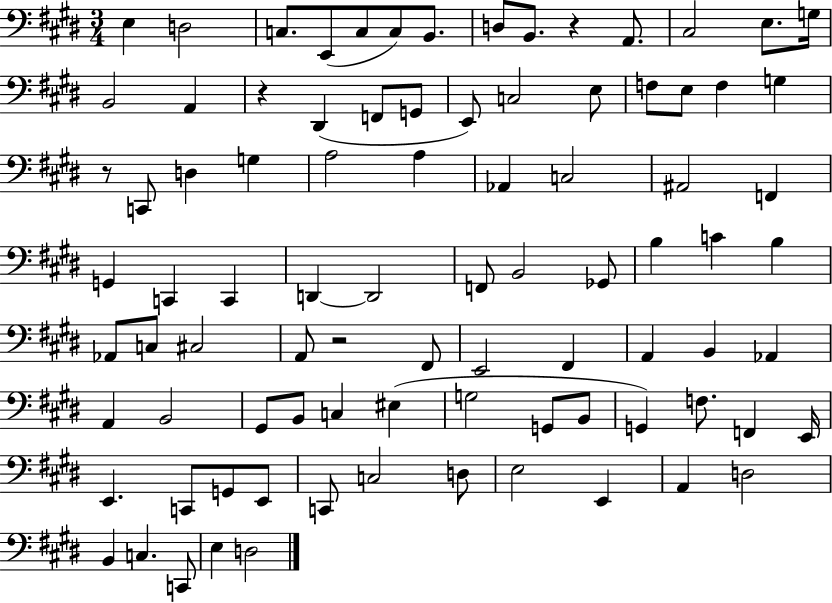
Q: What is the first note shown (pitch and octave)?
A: E3